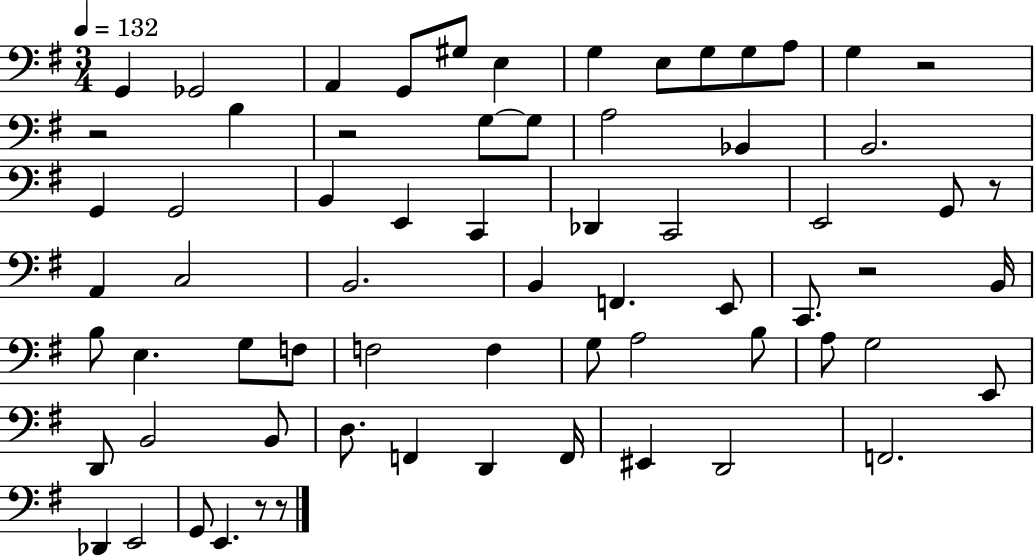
X:1
T:
M:3/4
L:1/8
Q:1/4=132
K:G clef=bass
G,,2 _G,,4 | A,,2 G,, ^G, E,2 | G,2 E, G, G, A, | G,2 z4 |
z4 B,2 | z4 G,- G, | A,4 _B,,2 | B,,6 |
G,,2 G,,4 | B,,2 E,,2 C,,2 | _D,,2 C,,4 | E,,4 G,, z |
A,,2 C,4 | B,,6 | B,,2 =F,,3 E,, | C,,3/2 z4 B,,/2 |
B, E,3 G, =F, | =F,4 =F,2 | G, A,4 B, | A, G,4 E,, |
D,, B,,4 B,, | D,3/2 =F,,2 D,,2 =F,,/2 | ^E,,2 D,,4 | =F,,6 |
_D,,2 E,,4 | G,, E,,3 z z |]